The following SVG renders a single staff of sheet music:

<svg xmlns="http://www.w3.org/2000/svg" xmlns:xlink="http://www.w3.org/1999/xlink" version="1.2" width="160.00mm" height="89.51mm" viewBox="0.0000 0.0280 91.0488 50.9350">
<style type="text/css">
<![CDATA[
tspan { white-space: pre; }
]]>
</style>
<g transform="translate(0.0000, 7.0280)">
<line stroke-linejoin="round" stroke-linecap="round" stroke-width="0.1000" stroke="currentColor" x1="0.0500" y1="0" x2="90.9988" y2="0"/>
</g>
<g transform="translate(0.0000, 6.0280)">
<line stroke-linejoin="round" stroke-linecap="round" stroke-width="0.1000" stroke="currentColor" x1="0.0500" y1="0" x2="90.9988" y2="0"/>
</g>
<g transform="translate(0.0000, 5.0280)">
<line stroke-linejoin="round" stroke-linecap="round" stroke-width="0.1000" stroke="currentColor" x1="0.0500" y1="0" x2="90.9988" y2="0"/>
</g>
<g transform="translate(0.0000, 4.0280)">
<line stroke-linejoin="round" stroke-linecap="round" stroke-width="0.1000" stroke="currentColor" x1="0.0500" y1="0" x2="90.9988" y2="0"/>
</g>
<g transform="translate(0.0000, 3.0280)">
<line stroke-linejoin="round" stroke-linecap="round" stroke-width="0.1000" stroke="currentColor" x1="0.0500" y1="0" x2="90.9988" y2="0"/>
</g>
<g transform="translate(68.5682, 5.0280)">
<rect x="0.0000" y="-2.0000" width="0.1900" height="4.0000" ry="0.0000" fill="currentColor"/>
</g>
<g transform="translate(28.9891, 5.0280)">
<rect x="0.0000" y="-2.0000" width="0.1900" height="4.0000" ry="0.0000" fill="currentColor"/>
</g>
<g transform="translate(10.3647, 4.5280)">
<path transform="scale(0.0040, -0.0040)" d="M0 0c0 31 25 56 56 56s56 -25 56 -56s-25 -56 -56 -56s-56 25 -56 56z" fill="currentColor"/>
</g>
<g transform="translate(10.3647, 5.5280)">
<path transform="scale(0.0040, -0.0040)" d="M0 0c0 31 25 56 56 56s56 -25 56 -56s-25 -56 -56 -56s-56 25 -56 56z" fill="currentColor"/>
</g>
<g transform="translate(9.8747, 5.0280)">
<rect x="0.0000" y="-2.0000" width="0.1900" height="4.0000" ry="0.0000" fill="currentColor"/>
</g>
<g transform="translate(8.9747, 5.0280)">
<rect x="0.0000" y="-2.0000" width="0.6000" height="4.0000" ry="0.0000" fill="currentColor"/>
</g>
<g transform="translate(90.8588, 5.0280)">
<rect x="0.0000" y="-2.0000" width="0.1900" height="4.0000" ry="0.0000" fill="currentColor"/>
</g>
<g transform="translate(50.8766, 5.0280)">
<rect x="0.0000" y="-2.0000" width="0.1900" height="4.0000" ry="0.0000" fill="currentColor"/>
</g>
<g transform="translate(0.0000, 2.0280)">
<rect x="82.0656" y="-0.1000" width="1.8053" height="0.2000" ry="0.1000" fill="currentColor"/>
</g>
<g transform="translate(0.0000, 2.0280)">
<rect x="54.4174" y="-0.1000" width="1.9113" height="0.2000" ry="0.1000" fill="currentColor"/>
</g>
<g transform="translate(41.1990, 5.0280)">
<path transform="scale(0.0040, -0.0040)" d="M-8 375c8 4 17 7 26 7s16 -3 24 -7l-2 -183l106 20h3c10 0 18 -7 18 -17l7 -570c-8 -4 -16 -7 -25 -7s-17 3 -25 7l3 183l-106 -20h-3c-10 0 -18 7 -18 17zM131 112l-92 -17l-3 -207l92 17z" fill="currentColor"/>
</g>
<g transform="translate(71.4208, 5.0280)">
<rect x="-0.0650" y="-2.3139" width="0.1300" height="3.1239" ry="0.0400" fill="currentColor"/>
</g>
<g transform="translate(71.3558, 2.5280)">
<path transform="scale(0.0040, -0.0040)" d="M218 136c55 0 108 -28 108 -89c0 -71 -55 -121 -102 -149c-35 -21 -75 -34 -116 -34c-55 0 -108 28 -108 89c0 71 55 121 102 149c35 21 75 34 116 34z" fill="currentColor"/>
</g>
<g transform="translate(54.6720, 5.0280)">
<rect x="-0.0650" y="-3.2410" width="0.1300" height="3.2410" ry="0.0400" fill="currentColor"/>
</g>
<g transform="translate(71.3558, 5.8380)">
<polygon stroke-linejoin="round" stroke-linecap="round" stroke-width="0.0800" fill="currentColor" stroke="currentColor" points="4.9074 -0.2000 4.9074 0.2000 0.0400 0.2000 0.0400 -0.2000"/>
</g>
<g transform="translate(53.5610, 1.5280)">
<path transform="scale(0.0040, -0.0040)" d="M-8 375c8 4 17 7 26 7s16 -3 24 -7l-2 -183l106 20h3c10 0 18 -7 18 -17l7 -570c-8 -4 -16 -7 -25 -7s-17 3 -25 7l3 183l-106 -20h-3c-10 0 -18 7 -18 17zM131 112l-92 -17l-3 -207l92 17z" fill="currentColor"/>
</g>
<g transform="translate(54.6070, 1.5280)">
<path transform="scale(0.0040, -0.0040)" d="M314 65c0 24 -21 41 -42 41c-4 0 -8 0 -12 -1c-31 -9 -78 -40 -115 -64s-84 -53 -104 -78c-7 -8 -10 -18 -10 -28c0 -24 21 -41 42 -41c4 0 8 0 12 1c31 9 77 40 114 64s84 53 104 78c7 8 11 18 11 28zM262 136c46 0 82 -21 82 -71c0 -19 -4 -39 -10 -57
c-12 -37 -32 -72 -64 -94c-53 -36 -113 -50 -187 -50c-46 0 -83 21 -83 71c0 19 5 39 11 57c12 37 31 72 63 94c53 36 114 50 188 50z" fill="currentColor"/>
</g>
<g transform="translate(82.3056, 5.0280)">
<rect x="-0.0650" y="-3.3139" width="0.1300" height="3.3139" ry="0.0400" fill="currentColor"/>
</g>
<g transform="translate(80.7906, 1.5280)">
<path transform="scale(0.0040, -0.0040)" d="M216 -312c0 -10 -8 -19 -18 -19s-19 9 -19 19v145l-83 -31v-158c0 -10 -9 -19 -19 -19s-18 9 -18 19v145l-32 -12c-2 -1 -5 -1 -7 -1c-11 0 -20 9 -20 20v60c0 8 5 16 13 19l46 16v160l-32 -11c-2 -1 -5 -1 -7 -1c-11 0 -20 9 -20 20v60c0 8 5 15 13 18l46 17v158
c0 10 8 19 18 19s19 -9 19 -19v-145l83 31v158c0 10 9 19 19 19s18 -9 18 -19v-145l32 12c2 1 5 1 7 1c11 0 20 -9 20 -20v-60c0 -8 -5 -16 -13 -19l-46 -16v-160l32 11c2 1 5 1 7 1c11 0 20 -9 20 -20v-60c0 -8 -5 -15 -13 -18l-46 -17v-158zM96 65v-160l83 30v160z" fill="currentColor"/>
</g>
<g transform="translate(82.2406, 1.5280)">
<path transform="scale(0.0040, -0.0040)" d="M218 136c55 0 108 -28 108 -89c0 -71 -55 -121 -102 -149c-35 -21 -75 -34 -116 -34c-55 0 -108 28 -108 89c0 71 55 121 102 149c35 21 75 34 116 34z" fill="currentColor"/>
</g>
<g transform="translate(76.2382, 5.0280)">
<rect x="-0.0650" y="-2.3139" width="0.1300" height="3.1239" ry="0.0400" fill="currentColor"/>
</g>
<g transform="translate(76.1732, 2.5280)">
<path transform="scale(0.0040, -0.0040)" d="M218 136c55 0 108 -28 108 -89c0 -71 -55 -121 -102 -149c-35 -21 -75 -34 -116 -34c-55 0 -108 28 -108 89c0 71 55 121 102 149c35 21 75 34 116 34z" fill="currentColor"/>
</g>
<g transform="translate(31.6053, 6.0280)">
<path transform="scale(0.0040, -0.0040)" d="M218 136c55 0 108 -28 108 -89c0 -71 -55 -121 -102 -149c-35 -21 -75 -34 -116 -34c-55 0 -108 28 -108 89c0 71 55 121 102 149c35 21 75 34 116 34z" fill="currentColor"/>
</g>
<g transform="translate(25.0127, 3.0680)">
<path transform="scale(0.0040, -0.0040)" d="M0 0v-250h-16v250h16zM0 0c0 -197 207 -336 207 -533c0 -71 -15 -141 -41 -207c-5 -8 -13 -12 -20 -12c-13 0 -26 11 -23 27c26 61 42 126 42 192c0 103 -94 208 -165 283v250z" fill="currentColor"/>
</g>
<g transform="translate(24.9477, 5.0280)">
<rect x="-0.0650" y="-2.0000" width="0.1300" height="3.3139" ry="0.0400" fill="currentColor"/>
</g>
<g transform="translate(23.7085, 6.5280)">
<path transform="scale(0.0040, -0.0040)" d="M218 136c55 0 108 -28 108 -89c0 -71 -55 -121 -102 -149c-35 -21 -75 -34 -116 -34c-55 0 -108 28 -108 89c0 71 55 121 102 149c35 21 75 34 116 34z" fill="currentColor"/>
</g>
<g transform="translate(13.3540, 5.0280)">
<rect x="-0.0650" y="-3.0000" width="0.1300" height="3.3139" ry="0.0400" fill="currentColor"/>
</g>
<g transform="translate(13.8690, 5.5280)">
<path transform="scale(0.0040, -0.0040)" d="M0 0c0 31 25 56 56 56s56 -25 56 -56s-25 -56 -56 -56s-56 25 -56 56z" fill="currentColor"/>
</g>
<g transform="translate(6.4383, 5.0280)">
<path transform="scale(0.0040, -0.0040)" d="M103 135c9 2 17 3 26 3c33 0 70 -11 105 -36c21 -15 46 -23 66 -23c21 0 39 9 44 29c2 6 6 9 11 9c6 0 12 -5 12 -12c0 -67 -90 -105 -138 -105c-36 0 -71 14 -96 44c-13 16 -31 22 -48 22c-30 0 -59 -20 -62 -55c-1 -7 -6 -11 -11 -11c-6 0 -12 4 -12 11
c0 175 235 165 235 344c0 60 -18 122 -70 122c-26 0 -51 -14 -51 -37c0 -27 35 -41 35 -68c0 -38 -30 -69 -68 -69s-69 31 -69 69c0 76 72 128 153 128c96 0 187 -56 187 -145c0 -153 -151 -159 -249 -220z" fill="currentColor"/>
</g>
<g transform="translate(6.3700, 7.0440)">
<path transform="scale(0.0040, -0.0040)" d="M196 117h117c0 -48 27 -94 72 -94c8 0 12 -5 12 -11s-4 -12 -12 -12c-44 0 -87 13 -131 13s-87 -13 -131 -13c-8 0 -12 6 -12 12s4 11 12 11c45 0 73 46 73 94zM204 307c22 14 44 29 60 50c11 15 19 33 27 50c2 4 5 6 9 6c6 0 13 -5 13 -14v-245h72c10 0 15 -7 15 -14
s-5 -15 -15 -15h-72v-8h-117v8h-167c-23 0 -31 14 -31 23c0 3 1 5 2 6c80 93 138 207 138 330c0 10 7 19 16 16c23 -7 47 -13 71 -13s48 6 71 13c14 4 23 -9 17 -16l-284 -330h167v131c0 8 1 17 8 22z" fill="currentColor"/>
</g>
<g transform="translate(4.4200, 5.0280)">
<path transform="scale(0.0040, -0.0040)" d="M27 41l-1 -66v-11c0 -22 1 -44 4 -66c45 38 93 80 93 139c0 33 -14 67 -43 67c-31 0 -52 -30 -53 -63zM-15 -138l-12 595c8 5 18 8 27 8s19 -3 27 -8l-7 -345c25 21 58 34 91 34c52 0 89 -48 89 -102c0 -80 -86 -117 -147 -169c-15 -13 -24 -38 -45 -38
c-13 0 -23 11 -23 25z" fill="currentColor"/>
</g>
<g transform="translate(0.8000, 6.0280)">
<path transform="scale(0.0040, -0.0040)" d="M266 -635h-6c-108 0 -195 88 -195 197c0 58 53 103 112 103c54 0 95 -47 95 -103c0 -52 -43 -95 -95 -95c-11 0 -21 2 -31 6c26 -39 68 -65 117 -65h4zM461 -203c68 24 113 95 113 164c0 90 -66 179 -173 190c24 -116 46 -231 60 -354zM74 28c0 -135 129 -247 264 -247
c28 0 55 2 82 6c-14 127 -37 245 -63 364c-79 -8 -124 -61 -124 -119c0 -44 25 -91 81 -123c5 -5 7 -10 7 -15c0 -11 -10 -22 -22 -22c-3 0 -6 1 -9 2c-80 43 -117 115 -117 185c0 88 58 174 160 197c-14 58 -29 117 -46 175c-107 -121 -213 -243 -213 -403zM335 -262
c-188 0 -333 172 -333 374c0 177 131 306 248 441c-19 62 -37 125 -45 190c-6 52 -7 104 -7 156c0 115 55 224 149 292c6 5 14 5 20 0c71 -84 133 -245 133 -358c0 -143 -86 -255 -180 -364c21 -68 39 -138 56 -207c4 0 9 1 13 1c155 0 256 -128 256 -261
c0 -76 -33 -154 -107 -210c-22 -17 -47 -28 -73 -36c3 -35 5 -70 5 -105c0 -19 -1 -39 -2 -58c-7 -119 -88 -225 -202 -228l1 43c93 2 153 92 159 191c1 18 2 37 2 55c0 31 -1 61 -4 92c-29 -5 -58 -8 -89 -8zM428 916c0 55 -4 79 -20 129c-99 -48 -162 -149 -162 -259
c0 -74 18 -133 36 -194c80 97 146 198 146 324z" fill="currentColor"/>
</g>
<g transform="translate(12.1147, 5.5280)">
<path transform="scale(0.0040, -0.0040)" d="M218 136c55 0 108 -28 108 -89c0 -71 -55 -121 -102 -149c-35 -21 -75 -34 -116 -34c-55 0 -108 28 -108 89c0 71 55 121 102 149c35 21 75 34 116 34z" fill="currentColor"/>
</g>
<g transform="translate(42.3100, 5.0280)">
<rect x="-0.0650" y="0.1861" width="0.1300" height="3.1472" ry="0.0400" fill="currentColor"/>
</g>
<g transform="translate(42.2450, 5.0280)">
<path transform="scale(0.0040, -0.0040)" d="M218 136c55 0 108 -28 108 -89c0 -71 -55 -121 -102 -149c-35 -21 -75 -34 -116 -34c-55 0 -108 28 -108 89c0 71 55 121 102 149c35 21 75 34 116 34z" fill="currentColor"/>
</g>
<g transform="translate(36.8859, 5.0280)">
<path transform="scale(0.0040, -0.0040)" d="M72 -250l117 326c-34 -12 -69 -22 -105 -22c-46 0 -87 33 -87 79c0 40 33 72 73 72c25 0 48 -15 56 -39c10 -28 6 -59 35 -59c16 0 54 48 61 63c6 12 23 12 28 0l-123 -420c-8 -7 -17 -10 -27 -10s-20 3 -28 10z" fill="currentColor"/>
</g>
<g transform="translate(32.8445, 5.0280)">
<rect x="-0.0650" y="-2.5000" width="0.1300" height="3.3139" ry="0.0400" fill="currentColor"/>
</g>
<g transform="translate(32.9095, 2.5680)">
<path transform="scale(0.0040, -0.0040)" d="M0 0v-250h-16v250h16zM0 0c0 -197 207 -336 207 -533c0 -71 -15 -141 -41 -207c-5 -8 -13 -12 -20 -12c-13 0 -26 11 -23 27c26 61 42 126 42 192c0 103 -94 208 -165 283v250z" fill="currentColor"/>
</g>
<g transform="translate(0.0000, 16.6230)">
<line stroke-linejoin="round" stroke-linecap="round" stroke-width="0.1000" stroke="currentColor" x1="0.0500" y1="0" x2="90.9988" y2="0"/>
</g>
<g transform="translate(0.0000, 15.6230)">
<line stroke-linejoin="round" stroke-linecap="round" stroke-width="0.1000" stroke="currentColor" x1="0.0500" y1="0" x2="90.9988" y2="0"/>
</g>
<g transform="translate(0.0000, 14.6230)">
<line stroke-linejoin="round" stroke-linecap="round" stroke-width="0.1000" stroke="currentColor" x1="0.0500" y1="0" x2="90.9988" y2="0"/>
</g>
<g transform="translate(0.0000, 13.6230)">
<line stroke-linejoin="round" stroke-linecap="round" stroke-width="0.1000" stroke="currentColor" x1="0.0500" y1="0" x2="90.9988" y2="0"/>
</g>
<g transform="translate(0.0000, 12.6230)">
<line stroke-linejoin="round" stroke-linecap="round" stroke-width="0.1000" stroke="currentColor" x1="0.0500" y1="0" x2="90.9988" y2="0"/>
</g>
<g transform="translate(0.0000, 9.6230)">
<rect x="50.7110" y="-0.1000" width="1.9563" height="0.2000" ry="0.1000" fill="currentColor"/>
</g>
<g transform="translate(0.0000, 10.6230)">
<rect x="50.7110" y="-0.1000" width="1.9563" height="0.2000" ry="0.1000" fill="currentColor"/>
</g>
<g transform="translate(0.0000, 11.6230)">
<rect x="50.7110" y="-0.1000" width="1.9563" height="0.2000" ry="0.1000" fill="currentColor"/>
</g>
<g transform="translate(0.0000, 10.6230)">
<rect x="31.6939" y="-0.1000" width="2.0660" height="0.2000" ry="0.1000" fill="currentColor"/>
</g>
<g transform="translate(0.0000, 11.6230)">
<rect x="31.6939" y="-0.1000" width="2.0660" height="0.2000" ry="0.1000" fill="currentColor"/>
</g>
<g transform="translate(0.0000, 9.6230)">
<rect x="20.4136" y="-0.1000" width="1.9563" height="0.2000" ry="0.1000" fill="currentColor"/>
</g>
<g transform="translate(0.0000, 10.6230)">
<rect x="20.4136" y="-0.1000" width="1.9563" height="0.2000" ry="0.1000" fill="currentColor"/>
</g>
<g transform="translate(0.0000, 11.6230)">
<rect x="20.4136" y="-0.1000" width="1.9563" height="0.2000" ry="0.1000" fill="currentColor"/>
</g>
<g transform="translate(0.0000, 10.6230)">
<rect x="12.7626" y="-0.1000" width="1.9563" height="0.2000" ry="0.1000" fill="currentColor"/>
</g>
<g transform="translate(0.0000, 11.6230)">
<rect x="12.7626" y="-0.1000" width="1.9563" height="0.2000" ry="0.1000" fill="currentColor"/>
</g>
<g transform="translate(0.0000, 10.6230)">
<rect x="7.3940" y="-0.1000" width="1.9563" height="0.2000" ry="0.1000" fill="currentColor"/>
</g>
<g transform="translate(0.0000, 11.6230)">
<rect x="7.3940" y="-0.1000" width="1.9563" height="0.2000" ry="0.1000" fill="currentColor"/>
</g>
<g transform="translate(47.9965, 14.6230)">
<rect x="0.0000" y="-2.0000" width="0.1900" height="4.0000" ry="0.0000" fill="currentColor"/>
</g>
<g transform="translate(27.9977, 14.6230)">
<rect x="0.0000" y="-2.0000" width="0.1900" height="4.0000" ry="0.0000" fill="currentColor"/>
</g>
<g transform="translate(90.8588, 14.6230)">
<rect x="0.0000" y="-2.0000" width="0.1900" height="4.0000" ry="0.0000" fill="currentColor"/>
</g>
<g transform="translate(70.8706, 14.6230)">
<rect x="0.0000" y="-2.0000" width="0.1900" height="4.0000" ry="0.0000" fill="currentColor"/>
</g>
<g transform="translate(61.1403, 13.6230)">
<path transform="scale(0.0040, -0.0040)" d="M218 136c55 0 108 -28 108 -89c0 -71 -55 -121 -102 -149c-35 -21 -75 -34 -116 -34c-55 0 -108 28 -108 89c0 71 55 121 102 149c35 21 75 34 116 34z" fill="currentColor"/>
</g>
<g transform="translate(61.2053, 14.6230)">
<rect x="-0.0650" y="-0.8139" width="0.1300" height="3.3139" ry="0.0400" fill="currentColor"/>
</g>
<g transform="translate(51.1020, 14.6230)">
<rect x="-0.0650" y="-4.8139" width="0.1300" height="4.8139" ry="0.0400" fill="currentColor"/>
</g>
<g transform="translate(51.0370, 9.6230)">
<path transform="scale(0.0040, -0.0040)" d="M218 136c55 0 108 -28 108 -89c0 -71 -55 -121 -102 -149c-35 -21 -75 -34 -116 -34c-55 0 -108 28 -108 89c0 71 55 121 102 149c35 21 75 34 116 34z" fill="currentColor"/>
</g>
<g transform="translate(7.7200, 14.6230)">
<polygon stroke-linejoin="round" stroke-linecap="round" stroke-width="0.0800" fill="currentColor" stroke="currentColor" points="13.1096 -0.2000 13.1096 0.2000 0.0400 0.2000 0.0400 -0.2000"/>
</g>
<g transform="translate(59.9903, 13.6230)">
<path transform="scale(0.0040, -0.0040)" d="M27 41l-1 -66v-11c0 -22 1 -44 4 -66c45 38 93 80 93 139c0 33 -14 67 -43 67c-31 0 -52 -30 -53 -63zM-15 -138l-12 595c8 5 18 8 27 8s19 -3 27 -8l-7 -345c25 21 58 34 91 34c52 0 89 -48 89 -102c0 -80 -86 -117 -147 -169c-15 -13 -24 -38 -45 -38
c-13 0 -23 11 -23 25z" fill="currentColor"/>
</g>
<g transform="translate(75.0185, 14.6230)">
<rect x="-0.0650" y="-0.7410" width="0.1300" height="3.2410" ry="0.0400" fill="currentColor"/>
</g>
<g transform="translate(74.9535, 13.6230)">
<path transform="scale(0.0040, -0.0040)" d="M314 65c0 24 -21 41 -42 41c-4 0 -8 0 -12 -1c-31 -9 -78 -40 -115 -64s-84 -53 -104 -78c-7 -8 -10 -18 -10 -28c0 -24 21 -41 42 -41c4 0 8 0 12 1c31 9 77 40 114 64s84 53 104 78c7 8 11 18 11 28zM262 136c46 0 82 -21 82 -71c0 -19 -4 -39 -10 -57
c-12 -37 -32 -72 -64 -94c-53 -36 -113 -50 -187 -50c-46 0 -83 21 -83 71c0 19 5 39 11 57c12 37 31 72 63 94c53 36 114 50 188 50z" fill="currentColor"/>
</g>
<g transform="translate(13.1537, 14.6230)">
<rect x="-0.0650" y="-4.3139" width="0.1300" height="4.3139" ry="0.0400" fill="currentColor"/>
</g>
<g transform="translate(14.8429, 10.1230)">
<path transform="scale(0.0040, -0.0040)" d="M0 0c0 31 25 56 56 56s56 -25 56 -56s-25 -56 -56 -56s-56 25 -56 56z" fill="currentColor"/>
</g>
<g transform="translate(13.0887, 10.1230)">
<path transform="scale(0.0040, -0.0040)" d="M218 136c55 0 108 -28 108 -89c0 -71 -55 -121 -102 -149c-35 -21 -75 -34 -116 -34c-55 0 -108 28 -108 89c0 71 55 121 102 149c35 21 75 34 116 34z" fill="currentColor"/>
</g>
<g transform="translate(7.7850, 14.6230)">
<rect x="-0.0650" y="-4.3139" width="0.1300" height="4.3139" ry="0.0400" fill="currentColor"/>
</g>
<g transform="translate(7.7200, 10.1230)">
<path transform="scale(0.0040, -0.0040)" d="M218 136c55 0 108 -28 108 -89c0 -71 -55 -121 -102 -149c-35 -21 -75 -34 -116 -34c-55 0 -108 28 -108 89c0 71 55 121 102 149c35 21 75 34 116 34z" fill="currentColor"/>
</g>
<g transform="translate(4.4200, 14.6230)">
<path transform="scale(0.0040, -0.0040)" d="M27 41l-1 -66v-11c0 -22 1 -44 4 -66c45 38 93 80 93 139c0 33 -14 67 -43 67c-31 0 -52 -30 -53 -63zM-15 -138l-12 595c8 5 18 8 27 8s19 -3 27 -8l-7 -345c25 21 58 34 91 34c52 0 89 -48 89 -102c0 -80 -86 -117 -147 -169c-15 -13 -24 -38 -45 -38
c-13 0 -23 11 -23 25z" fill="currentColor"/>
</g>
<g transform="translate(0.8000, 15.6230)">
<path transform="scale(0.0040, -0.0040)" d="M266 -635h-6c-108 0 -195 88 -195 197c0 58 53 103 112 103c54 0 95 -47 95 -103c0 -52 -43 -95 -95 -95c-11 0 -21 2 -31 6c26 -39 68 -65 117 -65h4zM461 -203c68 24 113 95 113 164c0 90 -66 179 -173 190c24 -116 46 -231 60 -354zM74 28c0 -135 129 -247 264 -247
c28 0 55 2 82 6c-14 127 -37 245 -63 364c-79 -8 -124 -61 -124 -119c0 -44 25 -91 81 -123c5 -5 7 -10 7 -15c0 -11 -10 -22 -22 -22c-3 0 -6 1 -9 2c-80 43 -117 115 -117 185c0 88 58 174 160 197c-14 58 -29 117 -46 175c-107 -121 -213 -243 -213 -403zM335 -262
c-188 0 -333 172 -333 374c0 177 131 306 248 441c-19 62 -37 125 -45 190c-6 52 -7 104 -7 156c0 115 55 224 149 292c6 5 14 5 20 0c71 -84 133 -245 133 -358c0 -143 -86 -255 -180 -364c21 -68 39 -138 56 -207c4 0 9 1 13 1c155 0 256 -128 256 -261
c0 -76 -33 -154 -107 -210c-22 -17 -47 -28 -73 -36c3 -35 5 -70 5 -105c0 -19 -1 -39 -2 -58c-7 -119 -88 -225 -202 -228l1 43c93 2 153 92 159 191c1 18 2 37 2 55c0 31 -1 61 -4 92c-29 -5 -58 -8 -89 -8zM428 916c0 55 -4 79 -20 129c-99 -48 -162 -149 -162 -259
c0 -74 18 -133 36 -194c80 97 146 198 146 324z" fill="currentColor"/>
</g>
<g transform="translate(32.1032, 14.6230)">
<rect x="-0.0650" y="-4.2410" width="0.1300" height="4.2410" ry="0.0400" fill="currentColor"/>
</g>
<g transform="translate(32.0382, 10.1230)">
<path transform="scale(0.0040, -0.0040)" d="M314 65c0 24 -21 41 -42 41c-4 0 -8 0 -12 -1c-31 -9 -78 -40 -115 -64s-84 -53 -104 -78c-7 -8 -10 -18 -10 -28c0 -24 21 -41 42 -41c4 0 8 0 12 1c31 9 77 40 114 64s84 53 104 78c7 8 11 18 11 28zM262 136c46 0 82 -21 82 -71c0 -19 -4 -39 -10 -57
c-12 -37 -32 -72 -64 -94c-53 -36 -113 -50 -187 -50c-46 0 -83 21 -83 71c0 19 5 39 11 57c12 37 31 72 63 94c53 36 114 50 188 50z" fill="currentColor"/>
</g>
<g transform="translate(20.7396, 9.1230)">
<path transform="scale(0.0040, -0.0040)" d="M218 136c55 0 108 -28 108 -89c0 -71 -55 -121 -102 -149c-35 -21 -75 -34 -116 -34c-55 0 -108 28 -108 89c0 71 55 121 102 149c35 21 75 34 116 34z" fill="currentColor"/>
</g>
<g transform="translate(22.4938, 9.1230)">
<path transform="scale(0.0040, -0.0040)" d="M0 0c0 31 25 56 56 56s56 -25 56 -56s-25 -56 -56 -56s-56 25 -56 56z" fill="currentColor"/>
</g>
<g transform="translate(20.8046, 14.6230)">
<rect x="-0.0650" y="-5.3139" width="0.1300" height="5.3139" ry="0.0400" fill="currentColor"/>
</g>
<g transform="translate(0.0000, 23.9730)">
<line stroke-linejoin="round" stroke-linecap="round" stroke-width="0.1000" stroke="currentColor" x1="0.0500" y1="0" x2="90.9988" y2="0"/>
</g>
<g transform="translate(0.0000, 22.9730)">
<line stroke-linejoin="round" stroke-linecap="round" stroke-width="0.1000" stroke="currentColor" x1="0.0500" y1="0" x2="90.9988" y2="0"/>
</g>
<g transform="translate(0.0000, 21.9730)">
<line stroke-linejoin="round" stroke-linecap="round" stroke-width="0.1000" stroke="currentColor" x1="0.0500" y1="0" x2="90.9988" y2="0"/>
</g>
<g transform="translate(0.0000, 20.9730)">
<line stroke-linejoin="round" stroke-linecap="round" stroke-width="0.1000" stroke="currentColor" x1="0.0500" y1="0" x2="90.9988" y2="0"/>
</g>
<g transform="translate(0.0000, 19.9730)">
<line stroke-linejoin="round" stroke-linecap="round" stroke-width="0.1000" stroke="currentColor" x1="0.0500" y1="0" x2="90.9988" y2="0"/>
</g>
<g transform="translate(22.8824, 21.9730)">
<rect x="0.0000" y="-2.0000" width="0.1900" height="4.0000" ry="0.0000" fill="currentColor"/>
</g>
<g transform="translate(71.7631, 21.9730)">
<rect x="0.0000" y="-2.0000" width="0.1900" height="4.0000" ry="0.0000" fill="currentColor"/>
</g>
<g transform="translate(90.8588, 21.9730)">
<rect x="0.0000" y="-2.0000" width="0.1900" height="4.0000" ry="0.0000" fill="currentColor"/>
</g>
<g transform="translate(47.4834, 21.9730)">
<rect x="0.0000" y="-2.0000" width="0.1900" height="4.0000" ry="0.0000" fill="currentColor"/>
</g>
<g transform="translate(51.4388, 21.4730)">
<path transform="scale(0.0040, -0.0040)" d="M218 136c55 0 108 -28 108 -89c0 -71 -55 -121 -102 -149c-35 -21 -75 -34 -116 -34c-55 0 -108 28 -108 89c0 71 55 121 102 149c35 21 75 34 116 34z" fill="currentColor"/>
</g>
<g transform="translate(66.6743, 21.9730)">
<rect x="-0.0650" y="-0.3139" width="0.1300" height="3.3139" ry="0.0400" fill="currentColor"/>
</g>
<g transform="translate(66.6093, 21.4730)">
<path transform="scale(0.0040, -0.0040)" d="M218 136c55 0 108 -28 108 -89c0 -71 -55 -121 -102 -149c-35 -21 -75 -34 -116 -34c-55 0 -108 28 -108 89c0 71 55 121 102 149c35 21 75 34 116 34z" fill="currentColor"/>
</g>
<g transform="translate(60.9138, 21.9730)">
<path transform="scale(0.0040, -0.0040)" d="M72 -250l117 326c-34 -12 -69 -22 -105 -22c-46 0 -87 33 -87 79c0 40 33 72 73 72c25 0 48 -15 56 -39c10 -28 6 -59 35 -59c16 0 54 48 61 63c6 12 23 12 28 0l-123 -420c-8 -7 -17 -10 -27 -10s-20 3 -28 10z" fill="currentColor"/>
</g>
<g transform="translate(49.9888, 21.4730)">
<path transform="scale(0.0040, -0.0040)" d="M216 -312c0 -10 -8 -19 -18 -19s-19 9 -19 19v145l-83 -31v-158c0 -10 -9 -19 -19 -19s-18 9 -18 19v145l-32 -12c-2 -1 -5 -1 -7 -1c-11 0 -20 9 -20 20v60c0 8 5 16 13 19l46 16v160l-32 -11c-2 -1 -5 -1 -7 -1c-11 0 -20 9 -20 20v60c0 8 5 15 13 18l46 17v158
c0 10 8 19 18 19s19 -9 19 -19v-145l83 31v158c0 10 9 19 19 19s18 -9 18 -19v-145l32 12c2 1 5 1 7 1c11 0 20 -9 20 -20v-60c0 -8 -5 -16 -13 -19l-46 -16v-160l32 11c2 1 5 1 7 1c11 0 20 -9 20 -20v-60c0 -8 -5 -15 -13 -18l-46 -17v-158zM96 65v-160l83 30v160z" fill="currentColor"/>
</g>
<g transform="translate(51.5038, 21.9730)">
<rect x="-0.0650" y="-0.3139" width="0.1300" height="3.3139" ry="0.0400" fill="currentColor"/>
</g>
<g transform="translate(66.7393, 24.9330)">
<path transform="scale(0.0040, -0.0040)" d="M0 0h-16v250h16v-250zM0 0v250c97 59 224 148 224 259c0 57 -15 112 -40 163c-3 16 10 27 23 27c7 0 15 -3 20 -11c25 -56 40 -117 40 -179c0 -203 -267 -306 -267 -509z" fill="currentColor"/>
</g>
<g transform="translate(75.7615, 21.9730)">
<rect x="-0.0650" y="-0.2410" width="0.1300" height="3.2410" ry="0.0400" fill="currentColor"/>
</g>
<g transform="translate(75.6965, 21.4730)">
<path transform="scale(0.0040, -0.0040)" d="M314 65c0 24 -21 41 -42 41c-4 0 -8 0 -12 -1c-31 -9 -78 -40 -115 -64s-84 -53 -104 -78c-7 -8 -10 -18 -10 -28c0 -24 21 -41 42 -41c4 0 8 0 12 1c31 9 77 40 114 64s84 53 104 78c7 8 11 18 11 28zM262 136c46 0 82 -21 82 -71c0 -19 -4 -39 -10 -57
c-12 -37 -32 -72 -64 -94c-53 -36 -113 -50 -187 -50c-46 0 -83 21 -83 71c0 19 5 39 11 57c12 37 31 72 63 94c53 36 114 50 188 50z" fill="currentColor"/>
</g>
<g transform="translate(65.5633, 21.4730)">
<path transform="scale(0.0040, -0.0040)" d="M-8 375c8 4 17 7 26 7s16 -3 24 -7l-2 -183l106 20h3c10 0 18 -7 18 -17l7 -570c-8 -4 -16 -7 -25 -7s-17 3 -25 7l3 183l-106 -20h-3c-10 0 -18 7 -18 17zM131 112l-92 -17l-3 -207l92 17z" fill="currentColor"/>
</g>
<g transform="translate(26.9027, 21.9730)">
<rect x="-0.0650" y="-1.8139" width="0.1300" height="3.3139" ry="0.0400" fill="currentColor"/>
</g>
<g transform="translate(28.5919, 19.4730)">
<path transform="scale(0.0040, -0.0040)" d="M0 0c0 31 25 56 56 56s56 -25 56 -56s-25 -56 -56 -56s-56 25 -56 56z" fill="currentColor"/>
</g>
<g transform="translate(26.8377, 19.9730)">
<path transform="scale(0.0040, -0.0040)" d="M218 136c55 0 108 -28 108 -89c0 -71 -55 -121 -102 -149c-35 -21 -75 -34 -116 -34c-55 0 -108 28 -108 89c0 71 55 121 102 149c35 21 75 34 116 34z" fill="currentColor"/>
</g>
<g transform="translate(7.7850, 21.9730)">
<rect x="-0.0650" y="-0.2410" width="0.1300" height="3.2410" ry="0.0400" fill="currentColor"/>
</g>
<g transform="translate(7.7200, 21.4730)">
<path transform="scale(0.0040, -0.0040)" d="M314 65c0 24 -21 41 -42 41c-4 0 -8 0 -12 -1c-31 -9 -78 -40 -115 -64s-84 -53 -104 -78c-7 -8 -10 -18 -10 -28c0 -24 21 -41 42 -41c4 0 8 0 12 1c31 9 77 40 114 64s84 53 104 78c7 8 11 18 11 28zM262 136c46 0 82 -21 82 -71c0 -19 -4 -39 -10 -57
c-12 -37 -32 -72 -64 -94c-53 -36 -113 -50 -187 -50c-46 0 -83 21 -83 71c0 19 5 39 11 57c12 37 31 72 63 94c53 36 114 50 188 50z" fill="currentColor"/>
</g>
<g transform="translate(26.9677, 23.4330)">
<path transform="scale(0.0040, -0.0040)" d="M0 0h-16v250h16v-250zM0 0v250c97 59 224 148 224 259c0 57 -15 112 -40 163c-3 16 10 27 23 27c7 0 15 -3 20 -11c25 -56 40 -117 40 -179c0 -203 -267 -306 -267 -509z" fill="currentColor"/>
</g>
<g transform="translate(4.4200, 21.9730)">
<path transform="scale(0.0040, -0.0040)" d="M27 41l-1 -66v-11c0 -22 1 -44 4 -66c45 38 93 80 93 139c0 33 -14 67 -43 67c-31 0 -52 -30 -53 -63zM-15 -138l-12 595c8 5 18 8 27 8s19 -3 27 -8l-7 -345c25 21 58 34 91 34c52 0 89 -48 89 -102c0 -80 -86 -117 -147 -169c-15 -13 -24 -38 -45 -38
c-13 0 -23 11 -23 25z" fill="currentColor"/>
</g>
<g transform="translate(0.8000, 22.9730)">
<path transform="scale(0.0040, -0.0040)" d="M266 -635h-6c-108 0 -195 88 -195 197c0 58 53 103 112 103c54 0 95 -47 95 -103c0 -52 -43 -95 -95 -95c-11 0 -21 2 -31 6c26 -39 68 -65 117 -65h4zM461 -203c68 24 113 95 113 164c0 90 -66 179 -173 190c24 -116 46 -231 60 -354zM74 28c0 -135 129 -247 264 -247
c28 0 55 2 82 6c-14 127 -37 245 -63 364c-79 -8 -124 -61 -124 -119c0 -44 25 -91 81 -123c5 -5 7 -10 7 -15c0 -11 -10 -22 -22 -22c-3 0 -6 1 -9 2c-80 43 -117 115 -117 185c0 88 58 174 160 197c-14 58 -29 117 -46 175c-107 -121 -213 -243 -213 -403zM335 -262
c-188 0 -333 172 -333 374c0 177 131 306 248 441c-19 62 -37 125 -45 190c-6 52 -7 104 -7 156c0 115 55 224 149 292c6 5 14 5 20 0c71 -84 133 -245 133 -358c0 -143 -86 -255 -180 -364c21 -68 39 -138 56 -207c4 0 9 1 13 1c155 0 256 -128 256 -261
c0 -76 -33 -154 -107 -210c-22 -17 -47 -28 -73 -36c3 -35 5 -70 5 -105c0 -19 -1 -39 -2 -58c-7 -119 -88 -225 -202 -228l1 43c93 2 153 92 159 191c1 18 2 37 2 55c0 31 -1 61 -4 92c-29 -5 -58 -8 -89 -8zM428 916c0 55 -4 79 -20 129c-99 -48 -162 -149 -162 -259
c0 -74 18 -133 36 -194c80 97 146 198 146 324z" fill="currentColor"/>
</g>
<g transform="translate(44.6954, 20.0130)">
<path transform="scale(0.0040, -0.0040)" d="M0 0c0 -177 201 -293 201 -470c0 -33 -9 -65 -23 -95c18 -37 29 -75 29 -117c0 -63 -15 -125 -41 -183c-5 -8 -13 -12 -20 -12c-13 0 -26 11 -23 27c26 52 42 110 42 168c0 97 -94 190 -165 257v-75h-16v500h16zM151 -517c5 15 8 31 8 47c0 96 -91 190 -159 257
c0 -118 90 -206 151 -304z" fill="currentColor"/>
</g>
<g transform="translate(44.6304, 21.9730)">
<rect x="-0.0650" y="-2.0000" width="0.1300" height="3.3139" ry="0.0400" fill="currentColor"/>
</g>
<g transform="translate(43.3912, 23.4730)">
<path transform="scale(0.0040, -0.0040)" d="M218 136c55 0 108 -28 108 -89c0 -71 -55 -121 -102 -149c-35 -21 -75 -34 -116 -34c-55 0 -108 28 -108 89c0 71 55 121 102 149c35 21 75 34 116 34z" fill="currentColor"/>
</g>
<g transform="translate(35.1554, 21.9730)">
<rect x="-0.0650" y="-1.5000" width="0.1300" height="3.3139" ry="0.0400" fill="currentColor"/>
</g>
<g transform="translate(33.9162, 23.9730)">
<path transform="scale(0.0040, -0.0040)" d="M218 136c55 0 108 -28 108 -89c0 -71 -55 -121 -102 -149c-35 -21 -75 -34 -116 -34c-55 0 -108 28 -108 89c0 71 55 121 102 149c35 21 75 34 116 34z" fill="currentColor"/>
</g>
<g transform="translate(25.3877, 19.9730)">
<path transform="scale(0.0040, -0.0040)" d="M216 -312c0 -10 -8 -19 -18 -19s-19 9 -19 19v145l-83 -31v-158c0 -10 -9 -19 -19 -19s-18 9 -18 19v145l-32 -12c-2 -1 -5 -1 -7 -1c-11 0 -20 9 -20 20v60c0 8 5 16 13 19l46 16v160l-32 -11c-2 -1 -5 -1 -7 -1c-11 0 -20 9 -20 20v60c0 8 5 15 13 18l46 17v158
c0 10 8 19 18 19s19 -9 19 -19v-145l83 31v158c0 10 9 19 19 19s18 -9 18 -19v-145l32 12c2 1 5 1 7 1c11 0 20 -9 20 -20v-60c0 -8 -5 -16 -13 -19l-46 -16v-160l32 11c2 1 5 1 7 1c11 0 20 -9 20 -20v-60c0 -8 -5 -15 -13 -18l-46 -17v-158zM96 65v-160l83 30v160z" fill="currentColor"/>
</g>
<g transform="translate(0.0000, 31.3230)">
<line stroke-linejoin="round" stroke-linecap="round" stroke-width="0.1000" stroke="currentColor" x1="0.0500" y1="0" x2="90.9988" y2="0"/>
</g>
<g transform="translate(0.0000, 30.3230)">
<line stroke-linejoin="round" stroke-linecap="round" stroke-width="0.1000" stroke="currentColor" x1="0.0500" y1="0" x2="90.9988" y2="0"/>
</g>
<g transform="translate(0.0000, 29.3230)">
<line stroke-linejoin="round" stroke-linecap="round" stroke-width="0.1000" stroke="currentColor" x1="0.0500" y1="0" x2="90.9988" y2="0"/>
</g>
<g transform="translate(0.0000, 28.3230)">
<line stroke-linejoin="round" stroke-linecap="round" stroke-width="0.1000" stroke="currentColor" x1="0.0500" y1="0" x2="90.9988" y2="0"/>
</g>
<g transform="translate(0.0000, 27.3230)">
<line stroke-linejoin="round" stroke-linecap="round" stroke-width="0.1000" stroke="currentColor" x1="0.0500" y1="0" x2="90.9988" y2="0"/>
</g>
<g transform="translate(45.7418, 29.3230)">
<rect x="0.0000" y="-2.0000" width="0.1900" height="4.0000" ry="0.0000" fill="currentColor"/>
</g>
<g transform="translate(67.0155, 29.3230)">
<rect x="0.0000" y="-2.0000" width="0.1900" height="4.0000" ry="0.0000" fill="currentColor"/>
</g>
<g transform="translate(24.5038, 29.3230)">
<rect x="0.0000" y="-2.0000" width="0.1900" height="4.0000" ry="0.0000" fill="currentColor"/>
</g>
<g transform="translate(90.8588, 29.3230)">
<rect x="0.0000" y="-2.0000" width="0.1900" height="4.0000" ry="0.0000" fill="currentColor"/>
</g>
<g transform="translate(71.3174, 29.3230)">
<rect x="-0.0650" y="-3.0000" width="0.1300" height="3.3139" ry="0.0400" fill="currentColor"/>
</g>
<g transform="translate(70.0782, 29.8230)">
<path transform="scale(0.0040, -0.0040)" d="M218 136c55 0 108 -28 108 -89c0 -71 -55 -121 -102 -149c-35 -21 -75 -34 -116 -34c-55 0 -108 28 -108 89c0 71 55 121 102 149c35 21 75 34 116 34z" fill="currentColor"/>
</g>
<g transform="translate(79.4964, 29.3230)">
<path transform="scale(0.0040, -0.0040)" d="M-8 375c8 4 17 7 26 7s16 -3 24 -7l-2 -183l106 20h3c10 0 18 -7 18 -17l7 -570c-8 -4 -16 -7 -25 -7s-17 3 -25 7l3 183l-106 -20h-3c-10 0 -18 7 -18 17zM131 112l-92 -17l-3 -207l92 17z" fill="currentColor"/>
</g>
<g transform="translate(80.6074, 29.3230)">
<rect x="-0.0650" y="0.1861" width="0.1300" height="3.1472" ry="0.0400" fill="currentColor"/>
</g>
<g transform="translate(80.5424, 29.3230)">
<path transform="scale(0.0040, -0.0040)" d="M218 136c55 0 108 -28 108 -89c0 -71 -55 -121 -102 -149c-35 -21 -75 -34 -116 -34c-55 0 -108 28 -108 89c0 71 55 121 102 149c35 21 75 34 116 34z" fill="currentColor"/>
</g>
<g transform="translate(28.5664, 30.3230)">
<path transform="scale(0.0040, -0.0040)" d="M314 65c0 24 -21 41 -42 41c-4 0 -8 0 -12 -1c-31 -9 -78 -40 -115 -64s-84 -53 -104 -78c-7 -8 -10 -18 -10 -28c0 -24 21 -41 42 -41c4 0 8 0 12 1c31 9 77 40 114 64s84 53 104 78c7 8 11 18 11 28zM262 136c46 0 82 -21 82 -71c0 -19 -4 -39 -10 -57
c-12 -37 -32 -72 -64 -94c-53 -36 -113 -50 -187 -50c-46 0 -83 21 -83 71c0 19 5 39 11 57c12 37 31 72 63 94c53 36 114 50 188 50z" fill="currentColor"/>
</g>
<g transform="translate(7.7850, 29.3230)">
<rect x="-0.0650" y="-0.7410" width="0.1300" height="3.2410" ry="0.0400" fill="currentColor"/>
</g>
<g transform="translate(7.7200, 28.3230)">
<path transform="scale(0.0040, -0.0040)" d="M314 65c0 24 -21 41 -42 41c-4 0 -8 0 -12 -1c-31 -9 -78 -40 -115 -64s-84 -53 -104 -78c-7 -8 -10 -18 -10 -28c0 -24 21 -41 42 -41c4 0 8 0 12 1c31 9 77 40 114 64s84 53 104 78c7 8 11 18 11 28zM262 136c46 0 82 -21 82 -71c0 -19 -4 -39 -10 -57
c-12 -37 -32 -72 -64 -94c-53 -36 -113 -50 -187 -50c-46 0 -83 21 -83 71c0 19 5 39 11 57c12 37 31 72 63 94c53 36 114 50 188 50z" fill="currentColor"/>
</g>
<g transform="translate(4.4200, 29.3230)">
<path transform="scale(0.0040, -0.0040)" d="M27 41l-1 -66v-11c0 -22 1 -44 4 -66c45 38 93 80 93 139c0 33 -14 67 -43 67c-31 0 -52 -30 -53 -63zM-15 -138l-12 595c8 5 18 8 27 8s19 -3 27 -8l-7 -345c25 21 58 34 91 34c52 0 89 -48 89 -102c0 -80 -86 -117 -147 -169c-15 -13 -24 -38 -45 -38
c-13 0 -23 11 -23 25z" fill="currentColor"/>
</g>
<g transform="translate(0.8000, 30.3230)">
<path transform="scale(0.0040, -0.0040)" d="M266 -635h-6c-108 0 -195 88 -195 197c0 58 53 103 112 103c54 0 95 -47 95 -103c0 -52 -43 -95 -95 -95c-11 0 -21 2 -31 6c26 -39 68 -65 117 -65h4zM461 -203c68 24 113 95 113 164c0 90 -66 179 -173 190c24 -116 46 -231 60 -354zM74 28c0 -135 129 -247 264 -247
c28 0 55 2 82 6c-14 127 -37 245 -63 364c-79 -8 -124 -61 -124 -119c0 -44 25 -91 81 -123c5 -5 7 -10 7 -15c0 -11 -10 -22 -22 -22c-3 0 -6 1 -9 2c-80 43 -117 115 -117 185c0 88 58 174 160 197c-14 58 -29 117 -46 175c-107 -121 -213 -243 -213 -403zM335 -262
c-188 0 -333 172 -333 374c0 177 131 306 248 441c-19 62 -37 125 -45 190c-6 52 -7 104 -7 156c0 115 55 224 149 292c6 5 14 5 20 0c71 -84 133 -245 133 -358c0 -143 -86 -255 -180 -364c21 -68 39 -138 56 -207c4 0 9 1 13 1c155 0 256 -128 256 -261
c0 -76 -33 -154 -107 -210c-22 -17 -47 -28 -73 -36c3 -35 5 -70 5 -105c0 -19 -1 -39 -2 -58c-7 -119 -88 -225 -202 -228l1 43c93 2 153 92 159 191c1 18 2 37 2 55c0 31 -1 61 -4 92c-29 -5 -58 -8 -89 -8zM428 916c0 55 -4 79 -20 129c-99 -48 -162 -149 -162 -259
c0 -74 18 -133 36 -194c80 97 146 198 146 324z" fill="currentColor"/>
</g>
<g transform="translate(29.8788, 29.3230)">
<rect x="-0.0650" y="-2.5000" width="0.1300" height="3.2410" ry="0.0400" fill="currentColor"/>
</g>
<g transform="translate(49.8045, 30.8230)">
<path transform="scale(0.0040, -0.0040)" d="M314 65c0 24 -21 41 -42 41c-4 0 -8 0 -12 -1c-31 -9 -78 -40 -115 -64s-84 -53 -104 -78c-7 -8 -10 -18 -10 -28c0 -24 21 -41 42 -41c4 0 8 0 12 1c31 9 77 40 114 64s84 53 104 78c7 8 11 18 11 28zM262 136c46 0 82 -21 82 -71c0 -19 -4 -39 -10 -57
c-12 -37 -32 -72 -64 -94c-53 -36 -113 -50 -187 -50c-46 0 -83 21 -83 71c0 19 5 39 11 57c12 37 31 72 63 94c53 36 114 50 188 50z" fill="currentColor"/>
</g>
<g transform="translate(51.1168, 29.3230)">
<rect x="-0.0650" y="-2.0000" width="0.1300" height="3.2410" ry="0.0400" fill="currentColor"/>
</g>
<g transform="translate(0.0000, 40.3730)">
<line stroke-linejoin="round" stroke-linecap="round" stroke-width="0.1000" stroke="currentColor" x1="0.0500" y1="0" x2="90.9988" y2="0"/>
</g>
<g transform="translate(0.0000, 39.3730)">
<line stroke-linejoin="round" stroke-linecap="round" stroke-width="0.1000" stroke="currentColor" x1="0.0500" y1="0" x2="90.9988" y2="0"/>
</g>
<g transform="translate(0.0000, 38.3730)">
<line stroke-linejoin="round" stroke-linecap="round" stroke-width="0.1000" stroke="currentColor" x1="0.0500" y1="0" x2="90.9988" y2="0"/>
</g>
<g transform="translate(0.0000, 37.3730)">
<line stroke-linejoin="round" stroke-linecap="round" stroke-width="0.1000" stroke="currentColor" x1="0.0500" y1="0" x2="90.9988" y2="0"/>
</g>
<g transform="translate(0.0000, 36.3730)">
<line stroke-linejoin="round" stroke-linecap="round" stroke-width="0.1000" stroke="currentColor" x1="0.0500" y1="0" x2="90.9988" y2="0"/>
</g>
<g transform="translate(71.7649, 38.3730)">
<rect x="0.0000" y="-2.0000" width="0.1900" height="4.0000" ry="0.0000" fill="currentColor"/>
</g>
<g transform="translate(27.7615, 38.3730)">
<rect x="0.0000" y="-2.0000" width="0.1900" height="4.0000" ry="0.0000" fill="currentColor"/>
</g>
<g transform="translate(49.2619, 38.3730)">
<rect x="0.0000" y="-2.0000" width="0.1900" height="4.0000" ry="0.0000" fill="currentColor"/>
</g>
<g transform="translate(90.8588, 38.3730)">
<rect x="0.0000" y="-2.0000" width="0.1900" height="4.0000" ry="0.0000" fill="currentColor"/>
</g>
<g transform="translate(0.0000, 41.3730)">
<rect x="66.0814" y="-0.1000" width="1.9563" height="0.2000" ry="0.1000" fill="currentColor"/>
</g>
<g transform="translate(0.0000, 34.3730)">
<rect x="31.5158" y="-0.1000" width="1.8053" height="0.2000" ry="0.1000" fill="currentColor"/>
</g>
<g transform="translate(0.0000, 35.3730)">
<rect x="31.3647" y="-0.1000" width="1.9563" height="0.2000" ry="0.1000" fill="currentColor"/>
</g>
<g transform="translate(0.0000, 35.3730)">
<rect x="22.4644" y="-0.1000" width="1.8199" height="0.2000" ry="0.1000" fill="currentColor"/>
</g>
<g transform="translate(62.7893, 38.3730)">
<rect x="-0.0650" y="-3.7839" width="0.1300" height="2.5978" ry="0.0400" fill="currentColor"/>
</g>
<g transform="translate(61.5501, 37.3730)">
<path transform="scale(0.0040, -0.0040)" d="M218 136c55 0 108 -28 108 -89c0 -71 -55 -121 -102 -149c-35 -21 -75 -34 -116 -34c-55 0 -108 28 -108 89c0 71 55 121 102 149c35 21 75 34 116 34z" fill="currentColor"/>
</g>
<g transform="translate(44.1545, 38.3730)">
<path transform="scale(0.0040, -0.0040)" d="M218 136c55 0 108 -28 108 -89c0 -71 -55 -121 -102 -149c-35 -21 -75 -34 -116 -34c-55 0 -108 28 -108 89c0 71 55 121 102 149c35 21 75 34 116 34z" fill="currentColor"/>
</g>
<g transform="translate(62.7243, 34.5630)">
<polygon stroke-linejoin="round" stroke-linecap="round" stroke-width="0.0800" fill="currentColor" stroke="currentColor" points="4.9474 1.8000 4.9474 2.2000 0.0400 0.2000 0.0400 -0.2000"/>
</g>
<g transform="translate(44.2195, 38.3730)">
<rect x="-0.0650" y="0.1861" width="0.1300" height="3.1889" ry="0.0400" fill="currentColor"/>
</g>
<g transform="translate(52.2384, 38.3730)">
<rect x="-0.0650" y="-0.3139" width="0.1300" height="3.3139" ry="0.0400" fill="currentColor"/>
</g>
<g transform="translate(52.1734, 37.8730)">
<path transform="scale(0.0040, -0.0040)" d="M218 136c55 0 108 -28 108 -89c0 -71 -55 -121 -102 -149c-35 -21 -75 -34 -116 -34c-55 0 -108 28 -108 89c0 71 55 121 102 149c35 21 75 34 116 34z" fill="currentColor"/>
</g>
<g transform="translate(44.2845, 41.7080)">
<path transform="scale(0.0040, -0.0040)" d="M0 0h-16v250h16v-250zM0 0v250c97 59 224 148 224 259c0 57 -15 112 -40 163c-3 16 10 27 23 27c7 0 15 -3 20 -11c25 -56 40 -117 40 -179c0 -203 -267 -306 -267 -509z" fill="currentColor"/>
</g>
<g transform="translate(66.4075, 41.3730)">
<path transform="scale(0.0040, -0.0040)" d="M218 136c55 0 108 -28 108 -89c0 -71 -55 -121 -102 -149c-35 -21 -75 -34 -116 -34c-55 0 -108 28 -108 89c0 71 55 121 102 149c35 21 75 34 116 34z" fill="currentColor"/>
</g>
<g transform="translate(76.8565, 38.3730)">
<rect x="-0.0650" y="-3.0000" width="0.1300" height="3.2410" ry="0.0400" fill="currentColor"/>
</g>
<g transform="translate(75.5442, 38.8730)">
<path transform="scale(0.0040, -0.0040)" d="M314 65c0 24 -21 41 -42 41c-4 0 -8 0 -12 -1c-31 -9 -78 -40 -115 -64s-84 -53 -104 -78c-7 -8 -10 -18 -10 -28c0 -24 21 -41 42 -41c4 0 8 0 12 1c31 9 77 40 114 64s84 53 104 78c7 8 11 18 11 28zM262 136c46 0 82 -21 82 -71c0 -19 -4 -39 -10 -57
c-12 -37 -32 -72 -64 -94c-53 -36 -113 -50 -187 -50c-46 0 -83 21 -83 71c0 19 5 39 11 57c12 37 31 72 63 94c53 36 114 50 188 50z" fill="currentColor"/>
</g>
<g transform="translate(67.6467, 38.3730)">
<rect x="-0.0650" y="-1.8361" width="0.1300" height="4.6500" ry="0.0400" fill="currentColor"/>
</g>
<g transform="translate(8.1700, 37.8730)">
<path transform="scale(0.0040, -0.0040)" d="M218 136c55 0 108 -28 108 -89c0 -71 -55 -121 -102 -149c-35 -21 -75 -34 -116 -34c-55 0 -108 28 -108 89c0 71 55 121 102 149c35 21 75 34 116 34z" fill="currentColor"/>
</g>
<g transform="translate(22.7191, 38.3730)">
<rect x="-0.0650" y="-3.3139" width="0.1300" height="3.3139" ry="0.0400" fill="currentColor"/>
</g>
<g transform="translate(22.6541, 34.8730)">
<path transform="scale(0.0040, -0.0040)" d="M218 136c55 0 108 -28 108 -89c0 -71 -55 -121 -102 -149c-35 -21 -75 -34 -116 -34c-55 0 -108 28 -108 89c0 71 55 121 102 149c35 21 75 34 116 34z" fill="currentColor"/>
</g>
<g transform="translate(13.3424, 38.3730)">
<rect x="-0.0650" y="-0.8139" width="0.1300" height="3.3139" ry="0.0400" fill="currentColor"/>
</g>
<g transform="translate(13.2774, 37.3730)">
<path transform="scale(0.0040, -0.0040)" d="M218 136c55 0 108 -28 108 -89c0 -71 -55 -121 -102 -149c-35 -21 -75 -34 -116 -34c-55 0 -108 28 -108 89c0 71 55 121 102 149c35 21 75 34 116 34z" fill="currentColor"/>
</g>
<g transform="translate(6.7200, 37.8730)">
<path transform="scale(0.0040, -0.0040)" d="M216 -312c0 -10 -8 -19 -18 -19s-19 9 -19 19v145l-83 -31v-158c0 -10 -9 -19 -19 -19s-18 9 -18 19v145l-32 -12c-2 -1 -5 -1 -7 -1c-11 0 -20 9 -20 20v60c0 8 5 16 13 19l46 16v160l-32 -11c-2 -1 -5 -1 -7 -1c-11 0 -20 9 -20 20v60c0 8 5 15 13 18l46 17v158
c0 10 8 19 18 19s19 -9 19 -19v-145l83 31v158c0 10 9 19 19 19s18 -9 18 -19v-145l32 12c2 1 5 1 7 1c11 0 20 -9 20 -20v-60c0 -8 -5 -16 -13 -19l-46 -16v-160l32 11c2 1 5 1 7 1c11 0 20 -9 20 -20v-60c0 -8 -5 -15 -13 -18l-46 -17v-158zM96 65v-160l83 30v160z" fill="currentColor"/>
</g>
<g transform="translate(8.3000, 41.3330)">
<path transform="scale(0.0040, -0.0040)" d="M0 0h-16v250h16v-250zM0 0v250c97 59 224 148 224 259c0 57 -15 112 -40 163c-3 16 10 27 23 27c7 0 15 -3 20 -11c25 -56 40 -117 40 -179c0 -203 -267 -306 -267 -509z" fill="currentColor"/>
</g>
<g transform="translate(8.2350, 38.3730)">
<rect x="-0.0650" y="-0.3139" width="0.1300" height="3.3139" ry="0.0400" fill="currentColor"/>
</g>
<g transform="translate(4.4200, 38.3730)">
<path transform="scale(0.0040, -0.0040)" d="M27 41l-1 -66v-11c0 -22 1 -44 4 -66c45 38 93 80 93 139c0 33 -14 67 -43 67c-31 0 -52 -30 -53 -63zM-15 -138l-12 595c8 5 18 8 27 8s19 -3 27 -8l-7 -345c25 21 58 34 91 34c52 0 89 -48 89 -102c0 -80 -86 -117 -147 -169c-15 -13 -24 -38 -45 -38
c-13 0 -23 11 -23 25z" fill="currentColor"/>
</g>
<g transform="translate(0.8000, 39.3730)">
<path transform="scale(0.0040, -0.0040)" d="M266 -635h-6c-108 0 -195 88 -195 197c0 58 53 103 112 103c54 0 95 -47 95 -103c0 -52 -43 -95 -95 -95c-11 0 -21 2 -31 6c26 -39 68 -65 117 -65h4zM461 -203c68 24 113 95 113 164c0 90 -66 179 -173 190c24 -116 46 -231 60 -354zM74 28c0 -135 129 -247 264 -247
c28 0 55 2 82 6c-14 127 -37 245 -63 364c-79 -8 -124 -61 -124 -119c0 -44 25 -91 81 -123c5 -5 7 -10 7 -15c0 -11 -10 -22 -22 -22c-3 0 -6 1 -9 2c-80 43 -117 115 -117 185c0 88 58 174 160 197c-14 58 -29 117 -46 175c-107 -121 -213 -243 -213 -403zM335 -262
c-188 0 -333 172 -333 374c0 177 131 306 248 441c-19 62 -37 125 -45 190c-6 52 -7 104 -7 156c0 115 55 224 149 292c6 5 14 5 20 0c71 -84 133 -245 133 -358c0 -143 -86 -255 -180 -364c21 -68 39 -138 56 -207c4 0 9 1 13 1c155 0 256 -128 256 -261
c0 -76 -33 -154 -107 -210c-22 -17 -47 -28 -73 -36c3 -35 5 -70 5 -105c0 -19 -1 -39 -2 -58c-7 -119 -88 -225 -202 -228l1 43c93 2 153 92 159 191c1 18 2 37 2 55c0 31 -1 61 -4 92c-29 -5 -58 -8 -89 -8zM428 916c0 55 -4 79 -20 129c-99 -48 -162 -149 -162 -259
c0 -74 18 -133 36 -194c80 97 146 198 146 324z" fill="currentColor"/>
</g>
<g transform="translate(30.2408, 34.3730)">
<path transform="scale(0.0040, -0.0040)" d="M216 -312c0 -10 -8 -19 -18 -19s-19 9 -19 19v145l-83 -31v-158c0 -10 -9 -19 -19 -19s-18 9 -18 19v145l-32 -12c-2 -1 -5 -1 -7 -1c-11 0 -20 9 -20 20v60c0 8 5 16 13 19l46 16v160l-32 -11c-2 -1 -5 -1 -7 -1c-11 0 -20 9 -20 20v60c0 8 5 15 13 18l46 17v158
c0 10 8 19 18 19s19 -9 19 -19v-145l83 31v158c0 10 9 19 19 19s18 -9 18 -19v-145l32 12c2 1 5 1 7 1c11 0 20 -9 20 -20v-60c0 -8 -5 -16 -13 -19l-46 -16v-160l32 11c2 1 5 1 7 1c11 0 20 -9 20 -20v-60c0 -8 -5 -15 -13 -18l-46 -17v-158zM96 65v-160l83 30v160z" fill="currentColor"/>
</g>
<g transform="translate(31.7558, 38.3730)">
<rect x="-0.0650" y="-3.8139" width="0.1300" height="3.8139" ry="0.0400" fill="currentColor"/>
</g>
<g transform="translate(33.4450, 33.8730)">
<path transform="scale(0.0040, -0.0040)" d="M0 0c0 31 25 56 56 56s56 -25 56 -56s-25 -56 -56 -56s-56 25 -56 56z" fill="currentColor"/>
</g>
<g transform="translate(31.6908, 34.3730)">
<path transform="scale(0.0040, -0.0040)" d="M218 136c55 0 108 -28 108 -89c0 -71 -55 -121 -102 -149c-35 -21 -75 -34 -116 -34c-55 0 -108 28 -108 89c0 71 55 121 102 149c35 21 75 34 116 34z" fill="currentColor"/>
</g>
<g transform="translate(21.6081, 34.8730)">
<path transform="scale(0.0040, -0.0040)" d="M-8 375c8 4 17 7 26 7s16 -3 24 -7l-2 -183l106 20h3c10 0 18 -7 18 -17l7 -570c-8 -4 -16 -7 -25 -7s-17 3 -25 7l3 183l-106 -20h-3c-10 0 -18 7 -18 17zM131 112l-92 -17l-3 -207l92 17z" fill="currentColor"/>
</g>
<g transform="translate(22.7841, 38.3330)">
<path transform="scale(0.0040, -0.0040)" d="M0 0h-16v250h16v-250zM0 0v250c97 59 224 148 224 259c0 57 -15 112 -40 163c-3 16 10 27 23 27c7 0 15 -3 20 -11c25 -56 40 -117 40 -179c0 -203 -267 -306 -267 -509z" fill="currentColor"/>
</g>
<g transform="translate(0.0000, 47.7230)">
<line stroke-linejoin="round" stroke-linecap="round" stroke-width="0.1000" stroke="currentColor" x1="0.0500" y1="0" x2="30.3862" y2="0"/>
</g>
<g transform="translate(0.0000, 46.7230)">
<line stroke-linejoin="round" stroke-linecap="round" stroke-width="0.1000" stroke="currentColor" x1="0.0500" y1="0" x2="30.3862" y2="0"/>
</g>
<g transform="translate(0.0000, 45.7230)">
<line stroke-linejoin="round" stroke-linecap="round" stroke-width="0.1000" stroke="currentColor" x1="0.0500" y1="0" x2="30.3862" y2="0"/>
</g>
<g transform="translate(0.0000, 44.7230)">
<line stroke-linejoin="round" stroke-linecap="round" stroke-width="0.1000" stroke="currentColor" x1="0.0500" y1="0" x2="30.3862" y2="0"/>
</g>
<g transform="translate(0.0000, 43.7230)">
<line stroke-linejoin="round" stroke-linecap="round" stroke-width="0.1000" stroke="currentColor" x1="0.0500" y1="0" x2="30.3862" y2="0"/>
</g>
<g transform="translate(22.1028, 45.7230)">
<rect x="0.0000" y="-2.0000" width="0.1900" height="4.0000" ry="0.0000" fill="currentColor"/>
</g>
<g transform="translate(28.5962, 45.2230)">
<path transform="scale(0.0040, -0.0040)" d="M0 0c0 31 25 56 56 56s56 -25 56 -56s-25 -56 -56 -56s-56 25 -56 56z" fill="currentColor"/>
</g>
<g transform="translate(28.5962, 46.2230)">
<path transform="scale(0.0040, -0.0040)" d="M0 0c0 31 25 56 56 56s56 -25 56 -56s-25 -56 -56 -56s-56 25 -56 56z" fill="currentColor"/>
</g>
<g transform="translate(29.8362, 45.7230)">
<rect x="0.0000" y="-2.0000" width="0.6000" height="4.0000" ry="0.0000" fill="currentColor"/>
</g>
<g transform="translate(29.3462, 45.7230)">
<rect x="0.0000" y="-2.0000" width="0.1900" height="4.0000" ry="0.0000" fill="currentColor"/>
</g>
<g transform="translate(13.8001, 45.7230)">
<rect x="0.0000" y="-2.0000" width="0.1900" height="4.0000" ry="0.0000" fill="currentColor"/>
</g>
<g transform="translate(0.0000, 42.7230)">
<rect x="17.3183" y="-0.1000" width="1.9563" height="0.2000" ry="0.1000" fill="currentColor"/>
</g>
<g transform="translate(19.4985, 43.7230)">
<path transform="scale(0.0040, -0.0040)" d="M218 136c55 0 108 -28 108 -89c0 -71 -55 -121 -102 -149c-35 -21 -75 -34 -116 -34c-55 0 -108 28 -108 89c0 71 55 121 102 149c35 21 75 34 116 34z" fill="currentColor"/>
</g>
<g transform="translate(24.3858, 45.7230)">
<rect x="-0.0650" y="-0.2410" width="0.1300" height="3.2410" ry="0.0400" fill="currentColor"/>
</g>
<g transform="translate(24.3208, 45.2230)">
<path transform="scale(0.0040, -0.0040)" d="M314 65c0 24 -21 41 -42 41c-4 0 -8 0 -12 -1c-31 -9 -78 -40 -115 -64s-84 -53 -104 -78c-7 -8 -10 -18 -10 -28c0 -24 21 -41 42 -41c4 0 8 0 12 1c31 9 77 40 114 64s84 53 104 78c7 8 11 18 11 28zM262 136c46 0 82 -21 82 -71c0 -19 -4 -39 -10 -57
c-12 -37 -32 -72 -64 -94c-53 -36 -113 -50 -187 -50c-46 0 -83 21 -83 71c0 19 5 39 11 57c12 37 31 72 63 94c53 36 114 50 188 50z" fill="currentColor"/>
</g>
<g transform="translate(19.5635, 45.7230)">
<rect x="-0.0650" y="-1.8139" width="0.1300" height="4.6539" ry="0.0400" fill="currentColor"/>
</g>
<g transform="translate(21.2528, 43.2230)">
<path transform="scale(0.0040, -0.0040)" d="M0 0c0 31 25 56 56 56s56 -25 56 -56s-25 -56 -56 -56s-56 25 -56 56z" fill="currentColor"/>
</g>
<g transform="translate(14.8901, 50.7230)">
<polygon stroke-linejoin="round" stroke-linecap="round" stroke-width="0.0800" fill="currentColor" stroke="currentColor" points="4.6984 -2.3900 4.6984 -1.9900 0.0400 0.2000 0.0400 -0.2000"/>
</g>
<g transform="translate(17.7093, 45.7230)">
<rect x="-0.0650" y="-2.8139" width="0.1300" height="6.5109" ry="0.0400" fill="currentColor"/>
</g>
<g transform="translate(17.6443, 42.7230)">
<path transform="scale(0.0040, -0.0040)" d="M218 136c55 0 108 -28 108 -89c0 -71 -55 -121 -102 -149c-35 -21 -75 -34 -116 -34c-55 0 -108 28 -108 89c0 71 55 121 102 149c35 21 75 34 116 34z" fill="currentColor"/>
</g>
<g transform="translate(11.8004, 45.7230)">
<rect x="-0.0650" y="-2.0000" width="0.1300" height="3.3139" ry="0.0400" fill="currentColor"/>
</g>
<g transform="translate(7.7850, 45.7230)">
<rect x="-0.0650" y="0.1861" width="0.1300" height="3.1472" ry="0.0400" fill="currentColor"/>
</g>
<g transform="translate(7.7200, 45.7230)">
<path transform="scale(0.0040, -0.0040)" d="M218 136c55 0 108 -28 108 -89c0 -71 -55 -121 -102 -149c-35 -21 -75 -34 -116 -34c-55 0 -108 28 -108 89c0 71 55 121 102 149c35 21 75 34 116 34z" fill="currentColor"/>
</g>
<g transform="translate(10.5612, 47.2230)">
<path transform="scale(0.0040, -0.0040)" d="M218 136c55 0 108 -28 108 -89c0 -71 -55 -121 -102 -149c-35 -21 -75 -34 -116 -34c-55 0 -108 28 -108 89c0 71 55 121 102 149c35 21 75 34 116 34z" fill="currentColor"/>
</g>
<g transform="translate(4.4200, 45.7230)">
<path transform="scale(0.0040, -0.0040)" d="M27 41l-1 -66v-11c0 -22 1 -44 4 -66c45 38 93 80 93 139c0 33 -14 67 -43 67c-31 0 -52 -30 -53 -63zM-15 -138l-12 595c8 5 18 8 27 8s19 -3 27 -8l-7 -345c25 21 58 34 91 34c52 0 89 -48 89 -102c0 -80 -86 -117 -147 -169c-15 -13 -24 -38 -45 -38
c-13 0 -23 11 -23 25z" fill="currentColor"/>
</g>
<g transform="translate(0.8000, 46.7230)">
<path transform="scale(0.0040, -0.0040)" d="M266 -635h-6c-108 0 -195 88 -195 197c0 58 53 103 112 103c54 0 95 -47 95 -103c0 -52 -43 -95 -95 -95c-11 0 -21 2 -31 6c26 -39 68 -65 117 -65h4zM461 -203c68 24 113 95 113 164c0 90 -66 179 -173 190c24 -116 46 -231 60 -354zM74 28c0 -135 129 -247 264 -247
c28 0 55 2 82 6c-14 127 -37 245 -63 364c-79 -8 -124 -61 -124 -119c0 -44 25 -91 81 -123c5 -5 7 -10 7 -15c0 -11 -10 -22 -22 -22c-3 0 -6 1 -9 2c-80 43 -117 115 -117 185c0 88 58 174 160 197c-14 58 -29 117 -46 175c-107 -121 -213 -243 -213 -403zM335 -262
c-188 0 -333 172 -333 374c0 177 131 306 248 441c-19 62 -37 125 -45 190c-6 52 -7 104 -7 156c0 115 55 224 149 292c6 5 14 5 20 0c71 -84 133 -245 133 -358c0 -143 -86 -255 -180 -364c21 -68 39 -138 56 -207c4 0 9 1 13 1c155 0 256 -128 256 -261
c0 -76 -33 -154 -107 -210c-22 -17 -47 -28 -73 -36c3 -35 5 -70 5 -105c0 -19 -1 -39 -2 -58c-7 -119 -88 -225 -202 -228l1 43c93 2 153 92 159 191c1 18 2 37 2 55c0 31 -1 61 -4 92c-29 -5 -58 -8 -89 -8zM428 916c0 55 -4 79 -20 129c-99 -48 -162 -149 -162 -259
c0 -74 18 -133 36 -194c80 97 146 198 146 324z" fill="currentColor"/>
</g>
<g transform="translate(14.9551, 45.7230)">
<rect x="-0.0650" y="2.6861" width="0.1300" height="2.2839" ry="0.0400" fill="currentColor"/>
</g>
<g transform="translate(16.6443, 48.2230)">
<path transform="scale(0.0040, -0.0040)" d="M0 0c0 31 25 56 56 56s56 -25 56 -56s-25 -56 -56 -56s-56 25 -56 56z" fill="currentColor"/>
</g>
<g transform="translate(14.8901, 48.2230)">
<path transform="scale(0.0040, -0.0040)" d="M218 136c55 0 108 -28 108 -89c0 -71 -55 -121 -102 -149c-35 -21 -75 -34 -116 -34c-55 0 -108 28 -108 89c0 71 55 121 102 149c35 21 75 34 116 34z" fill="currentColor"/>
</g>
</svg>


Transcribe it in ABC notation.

X:1
T:
M:2/4
L:1/8
K:F
|: A3 F | G z =B2 | =b4 | g g ^b2 |
d' d'3/2 f'3/2 | d'4 | e'2 _d2 | d4 |
c4 | ^f3/2 E2 =F/2 | ^c2 z =c | c4 |
d4 | G4 | F4 | A2 =B2 |
^c d2 =b | ^c'3 B | c2 d C | A4 |
B2 F2 | D3/2 a f3/2 | c4 :|